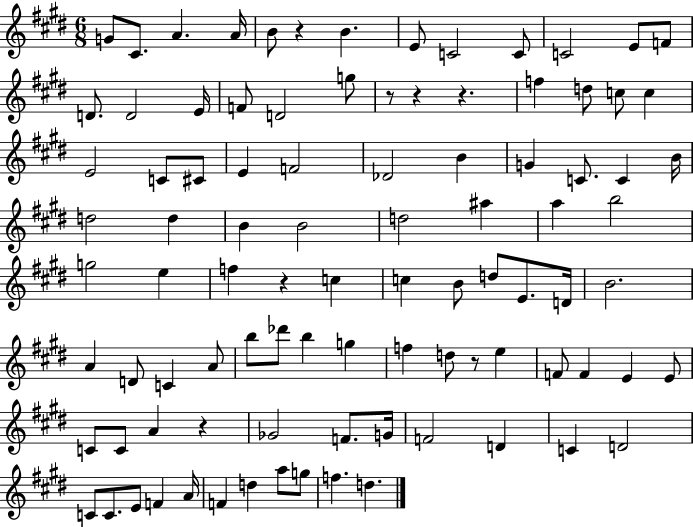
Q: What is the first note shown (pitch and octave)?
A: G4